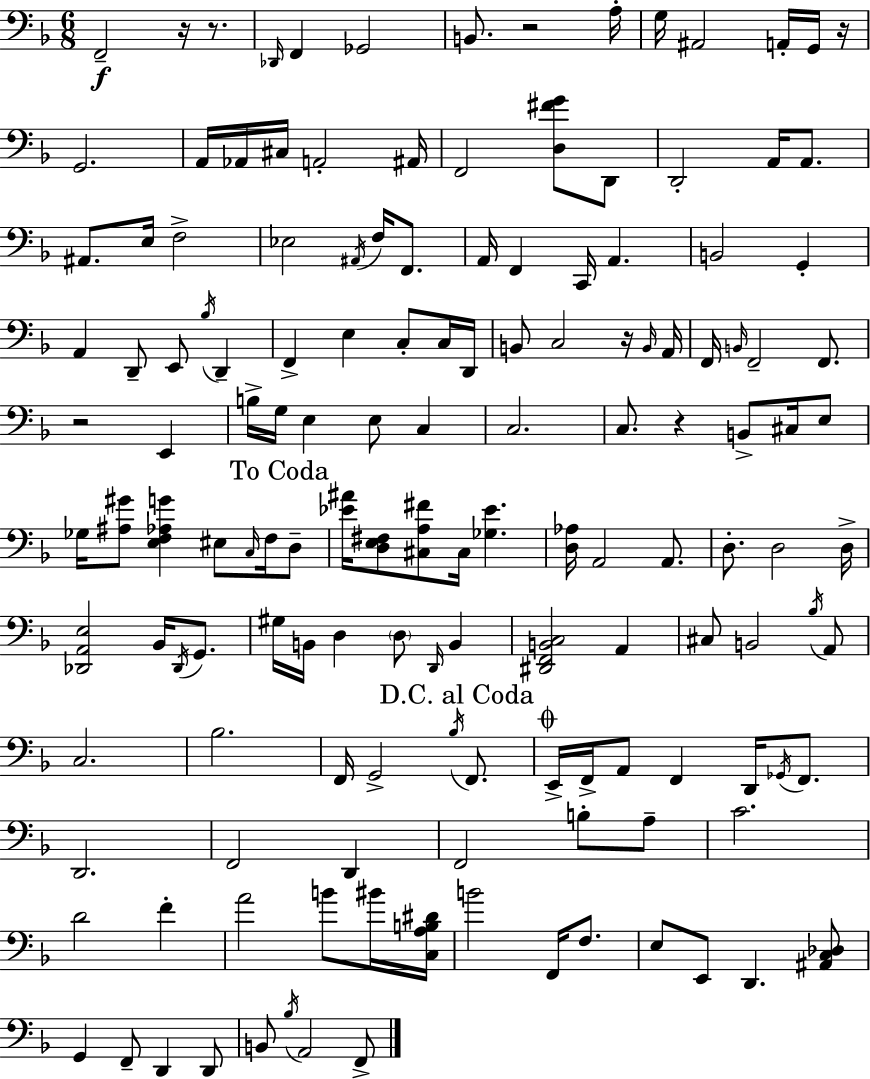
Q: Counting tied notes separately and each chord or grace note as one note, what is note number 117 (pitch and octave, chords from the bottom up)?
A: A3